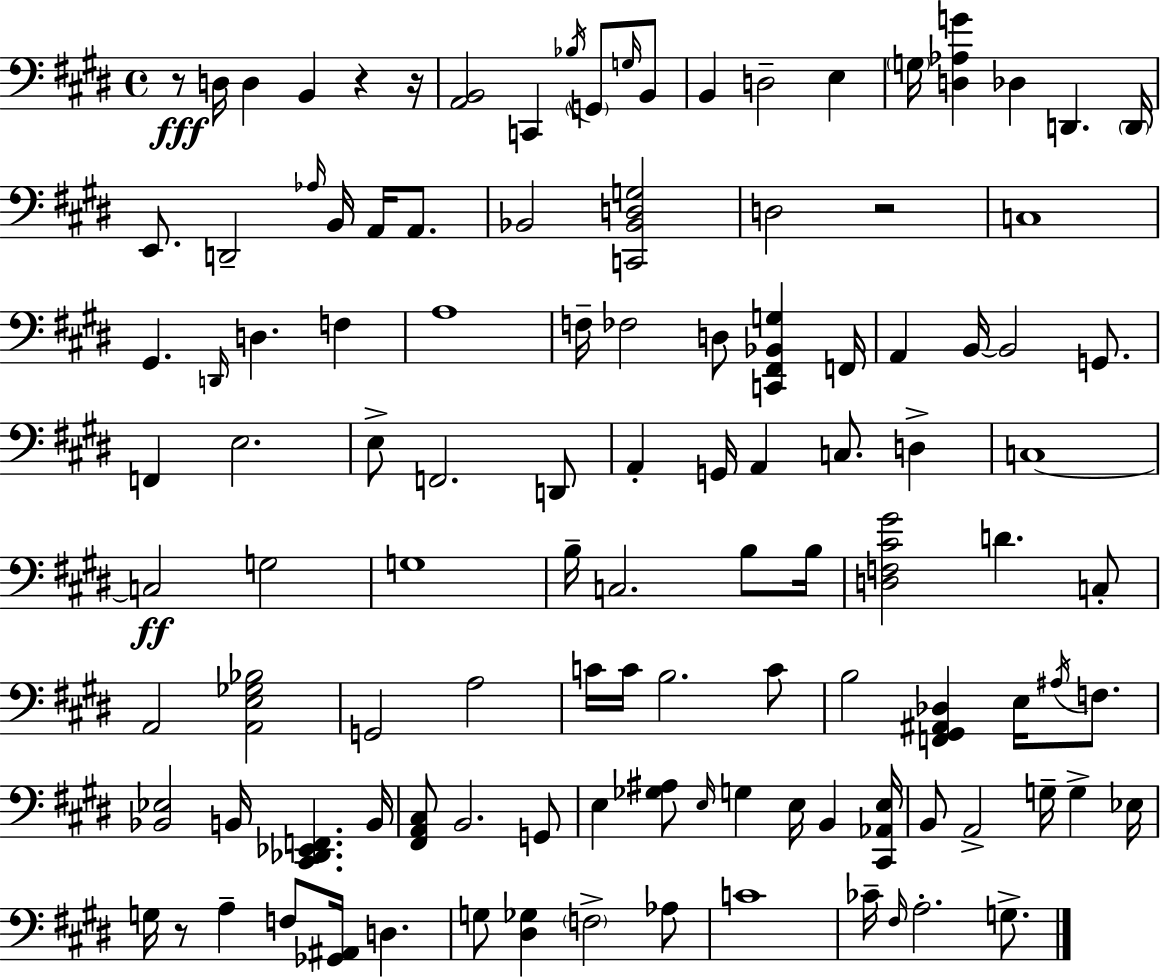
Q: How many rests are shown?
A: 5